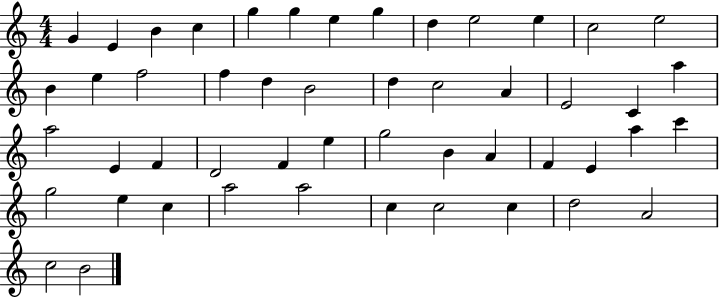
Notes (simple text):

G4/q E4/q B4/q C5/q G5/q G5/q E5/q G5/q D5/q E5/h E5/q C5/h E5/h B4/q E5/q F5/h F5/q D5/q B4/h D5/q C5/h A4/q E4/h C4/q A5/q A5/h E4/q F4/q D4/h F4/q E5/q G5/h B4/q A4/q F4/q E4/q A5/q C6/q G5/h E5/q C5/q A5/h A5/h C5/q C5/h C5/q D5/h A4/h C5/h B4/h